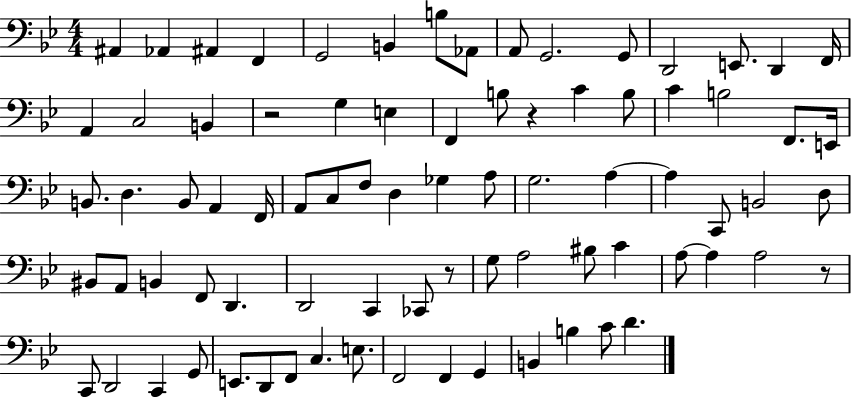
X:1
T:
M:4/4
L:1/8
K:Bb clef=bass
^A,,2 _A,,2 ^A,,2 F,,2 | G,,4 =B,,2 =B, _A,, | A,, G,,6 G,, | D,,4 =E,,3/2 D,,2 F,,/2 |
A,,2 C,4 =B,,2 | z4 G,2 =E,2 | F,,2 =B, z2 C2 =B, | C2 =B,4 F,,3/2 =E,,/2 |
=B,,3/2 D,3 =B,, A,,2 F,,/2 | A,, C, F, D,2 _G,2 A, | G,6 A,2- | A,2 C,, =B,,4 D, |
^B,, A,, =B,,2 F,, D,,3 | D,,4 C,,2 _C,, z | G, A,4 ^B, C2 | A,- A,2 A,4 z |
C,, D,,4 C,,2 G,, | =E,,3/2 D,, F,, C,3 =E,3/2 | F,,4 F,,2 G,,2 | =B,,2 =B,2 C D3 |]